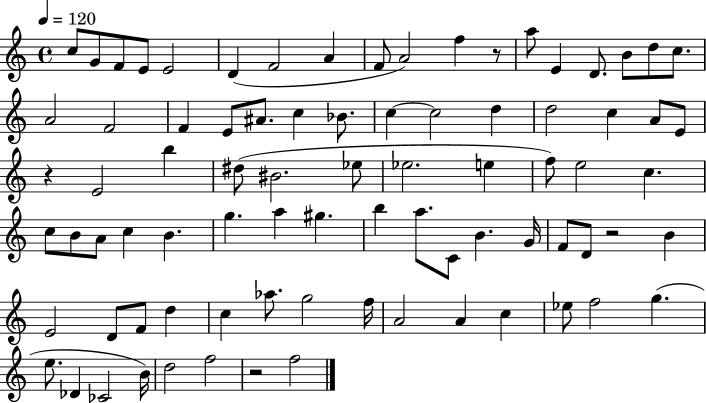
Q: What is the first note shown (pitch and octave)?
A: C5